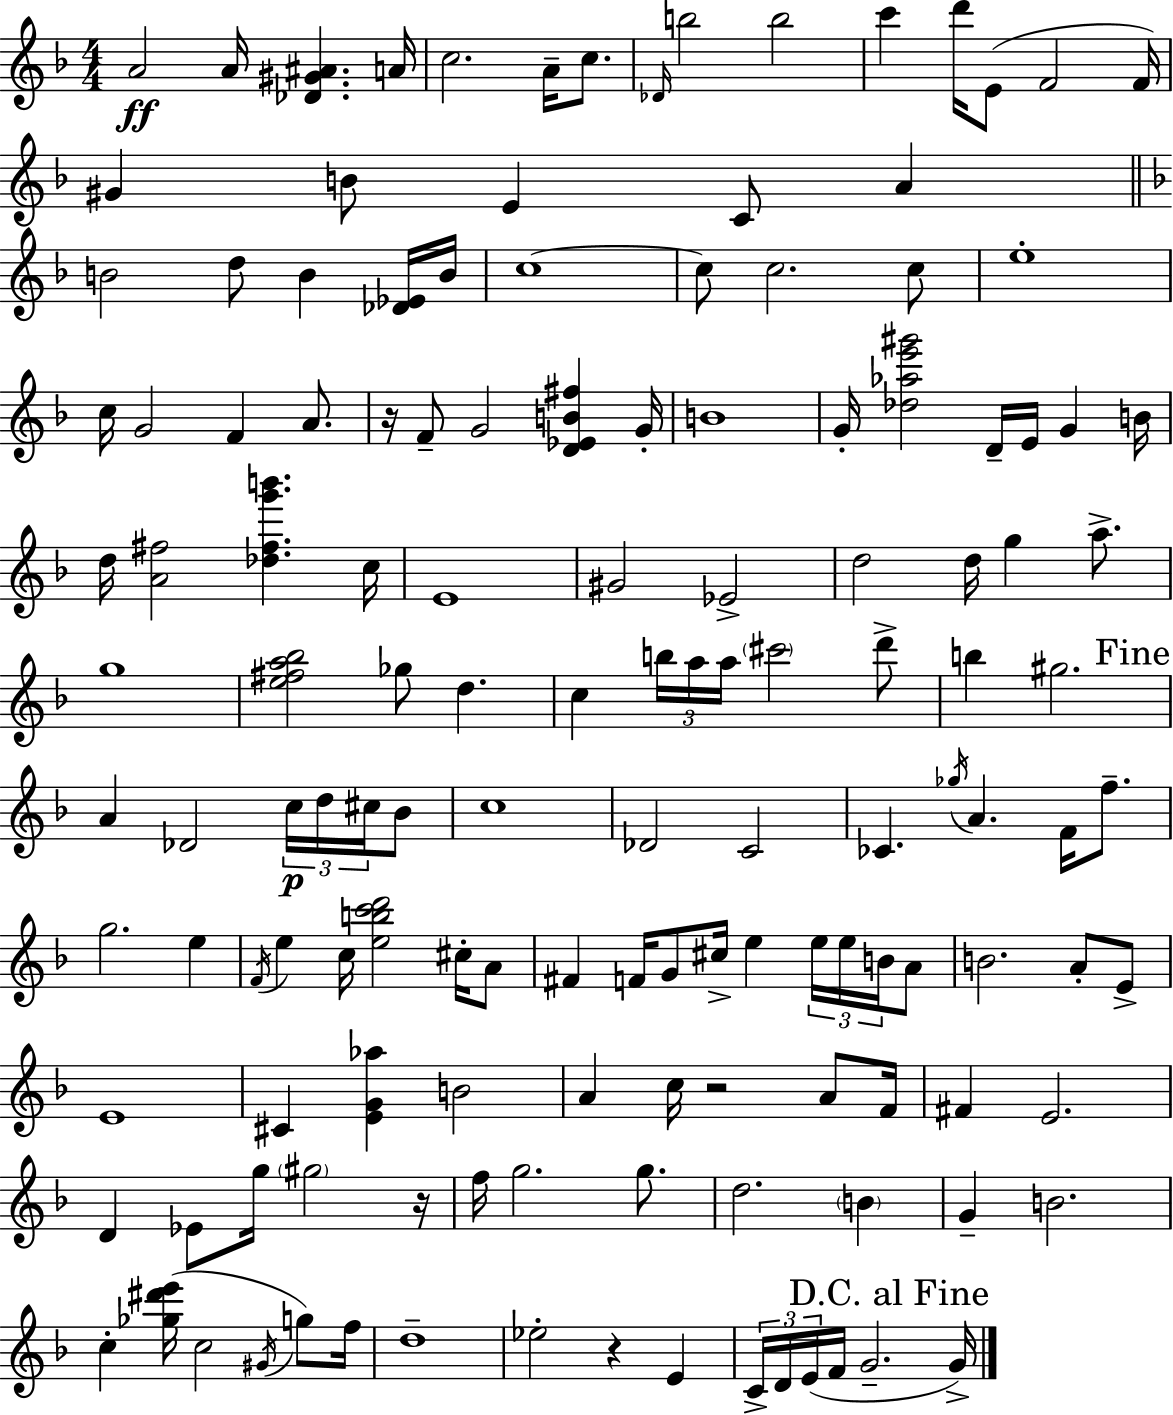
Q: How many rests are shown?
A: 4